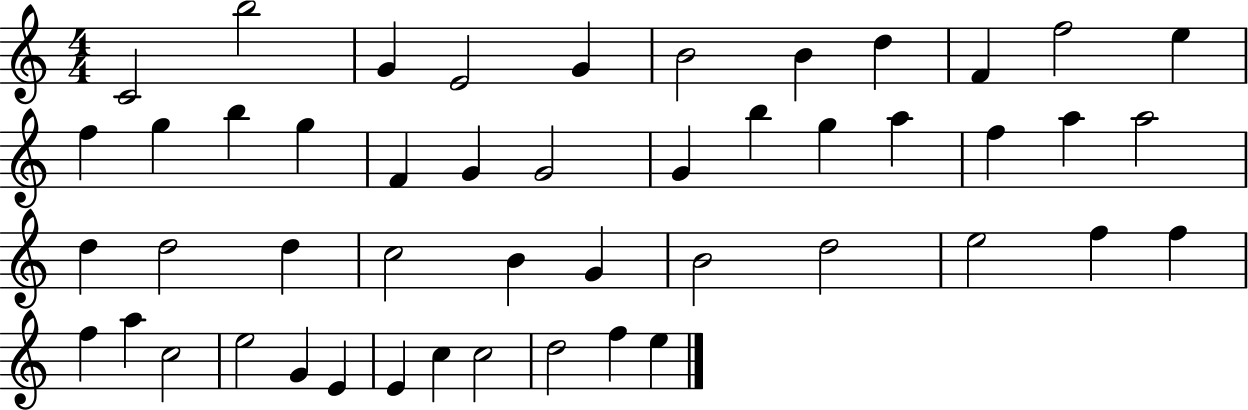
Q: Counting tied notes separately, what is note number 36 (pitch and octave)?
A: F5